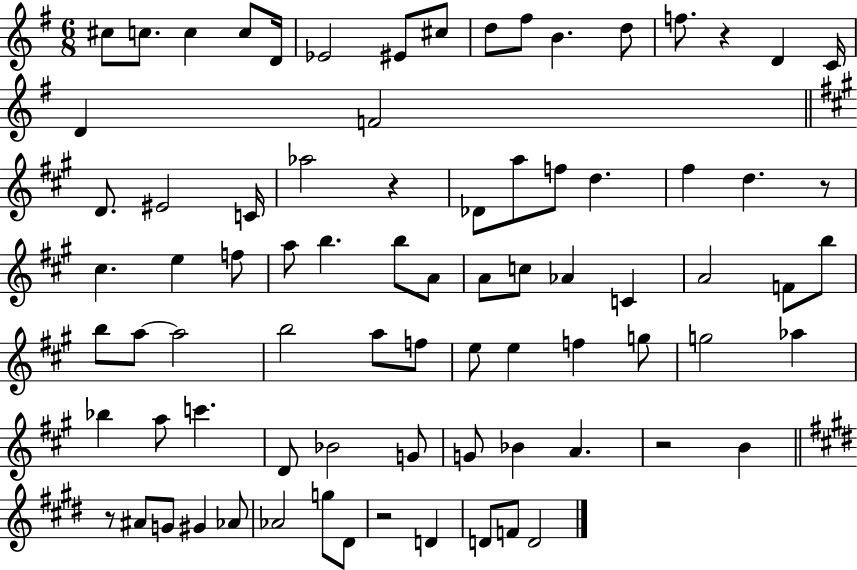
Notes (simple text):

C#5/e C5/e. C5/q C5/e D4/s Eb4/h E#4/e C#5/e D5/e F#5/e B4/q. D5/e F5/e. R/q D4/q C4/s D4/q F4/h D4/e. E#4/h C4/s Ab5/h R/q Db4/e A5/e F5/e D5/q. F#5/q D5/q. R/e C#5/q. E5/q F5/e A5/e B5/q. B5/e A4/e A4/e C5/e Ab4/q C4/q A4/h F4/e B5/e B5/e A5/e A5/h B5/h A5/e F5/e E5/e E5/q F5/q G5/e G5/h Ab5/q Bb5/q A5/e C6/q. D4/e Bb4/h G4/e G4/e Bb4/q A4/q. R/h B4/q R/e A#4/e G4/e G#4/q Ab4/e Ab4/h G5/e D#4/e R/h D4/q D4/e F4/e D4/h